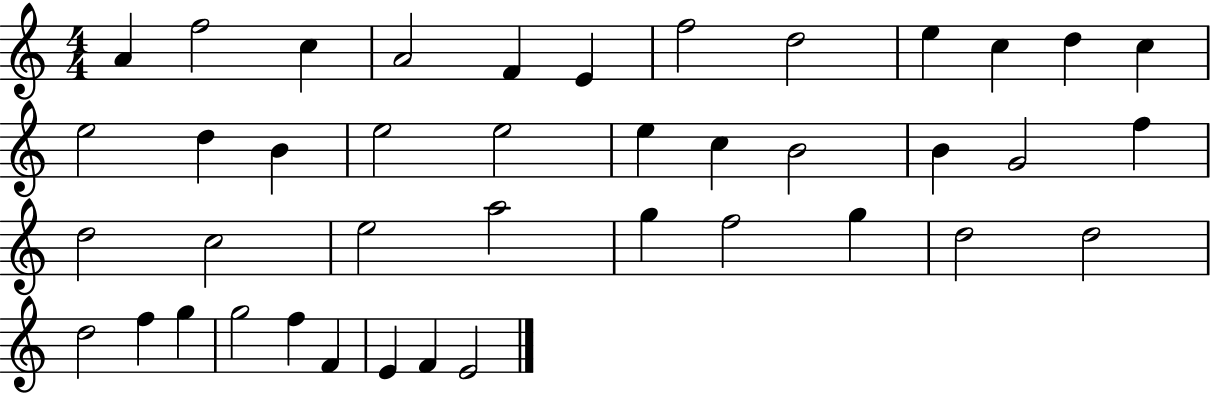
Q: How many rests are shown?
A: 0